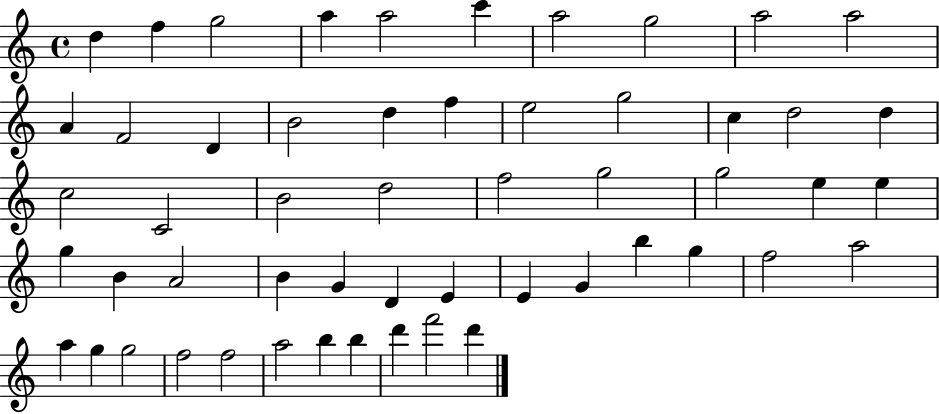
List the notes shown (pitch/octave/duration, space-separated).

D5/q F5/q G5/h A5/q A5/h C6/q A5/h G5/h A5/h A5/h A4/q F4/h D4/q B4/h D5/q F5/q E5/h G5/h C5/q D5/h D5/q C5/h C4/h B4/h D5/h F5/h G5/h G5/h E5/q E5/q G5/q B4/q A4/h B4/q G4/q D4/q E4/q E4/q G4/q B5/q G5/q F5/h A5/h A5/q G5/q G5/h F5/h F5/h A5/h B5/q B5/q D6/q F6/h D6/q